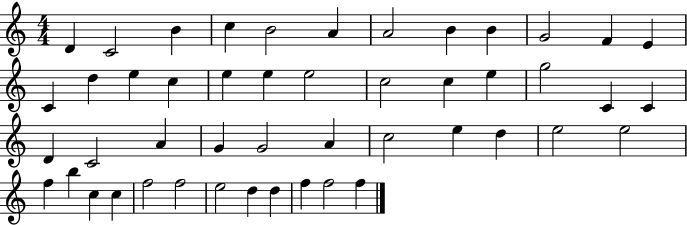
{
  \clef treble
  \numericTimeSignature
  \time 4/4
  \key c \major
  d'4 c'2 b'4 | c''4 b'2 a'4 | a'2 b'4 b'4 | g'2 f'4 e'4 | \break c'4 d''4 e''4 c''4 | e''4 e''4 e''2 | c''2 c''4 e''4 | g''2 c'4 c'4 | \break d'4 c'2 a'4 | g'4 g'2 a'4 | c''2 e''4 d''4 | e''2 e''2 | \break f''4 b''4 c''4 c''4 | f''2 f''2 | e''2 d''4 d''4 | f''4 f''2 f''4 | \break \bar "|."
}